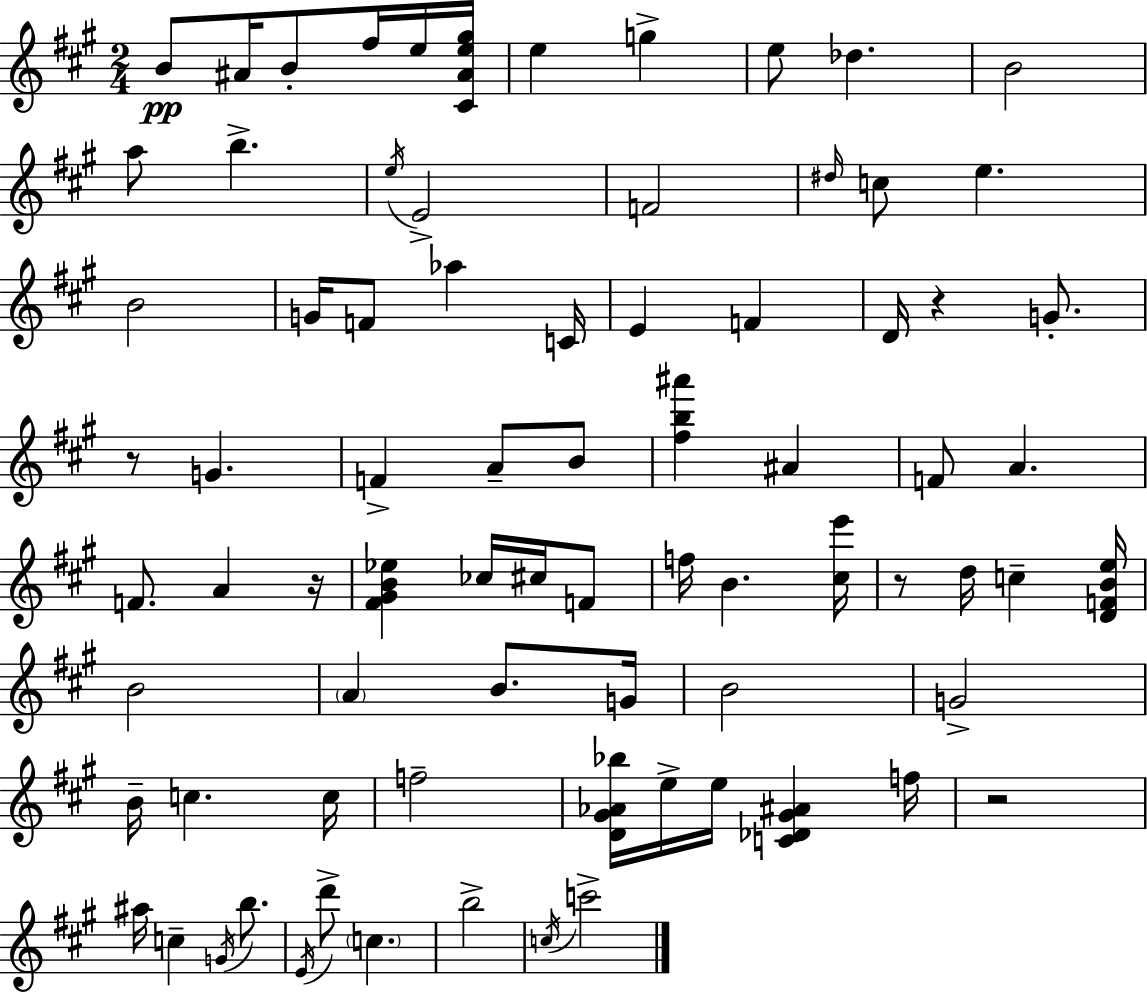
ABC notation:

X:1
T:
M:2/4
L:1/8
K:A
!pp!B ^A/2 .B f/2 e/2 [C^Aeg]/2 | e2 !accent!=g2 | e _d3 | B4 |
a !accent!b3 | {/e/2} !accent!E4 | =F4 | {^d/2} =c e3 |
B4 | =G/2 =F _a2 =C/2 | E2 =F2 | D/2 z2 .=G3/2 |
z =G3 | !accent!=F2 !tenuto!A B | [fb^a']2 ^A2 | =F A3 |
=F3/2 A2 z/2 | [FGB_e]2 _c/2 ^c/2 =F | =f/2 B3 [ce']/2 | z d/2 !tenuto!=c2 [D=FBe]/2 |
B4 | A2 B3/2 =G/2 | B4 | !accent!=G4 |
!tenuto!B/2 =c3 =c/2 | !tenuto!=f4 | [DG_A_b]/2 !accent!e/2 e/2 [=C_DG^A]2 =f/2 | z4 |
^a/2 !tenuto!=c2 {/=G/2} b3/2 | {/E/2} !accent!d' =c3 | !accent!b4 | {/=c/2} !accent!=c'4 |]